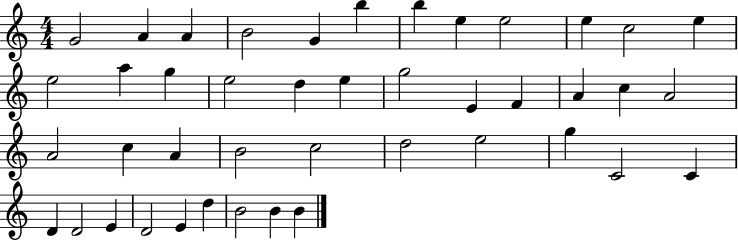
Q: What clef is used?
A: treble